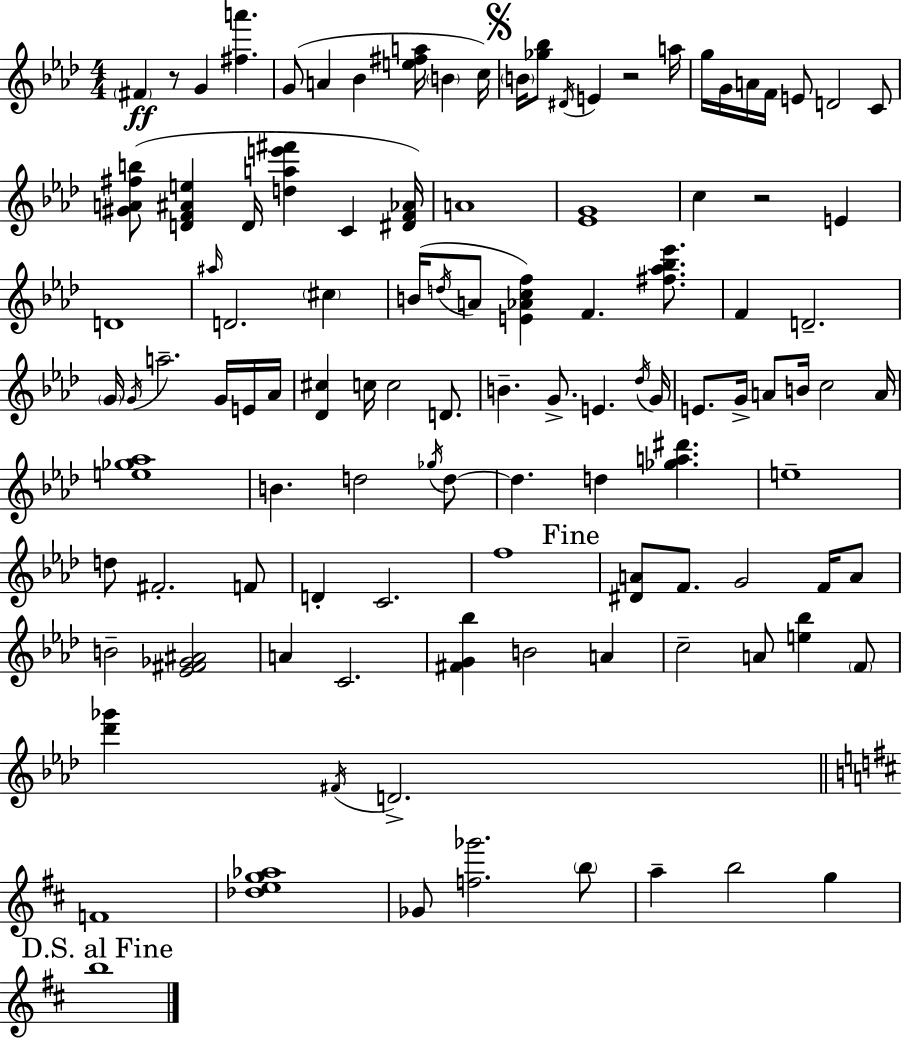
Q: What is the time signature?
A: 4/4